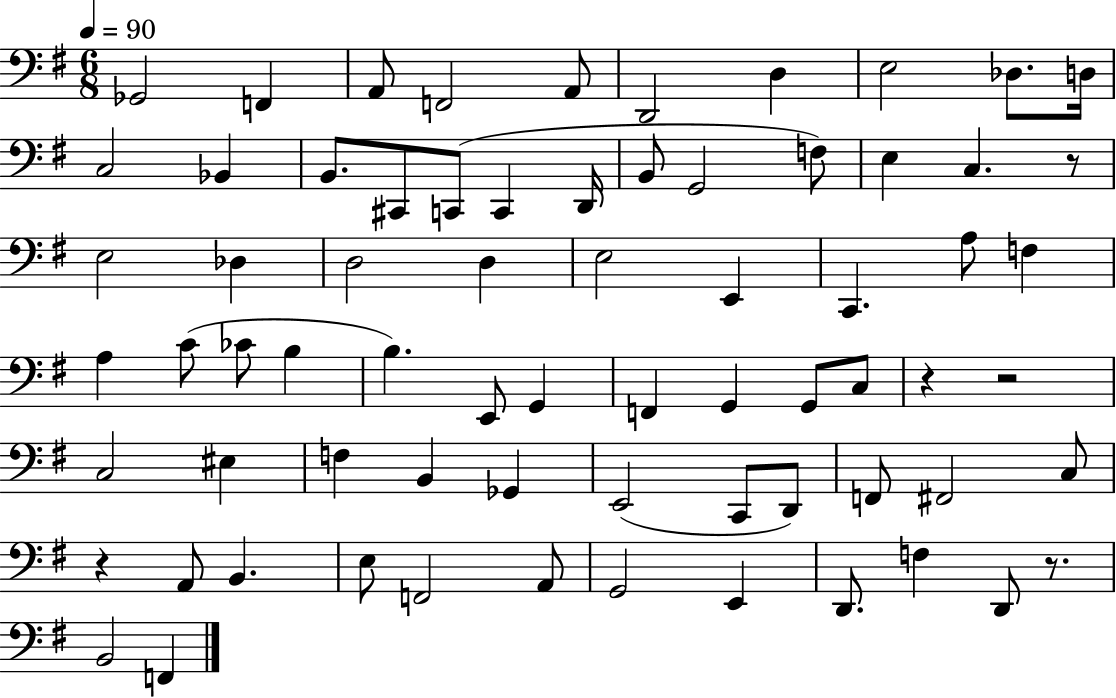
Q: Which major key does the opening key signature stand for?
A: G major